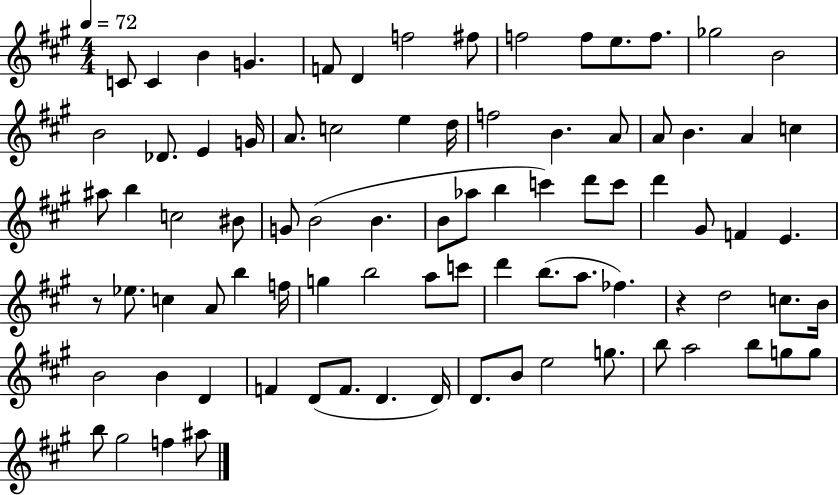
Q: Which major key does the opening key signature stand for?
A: A major